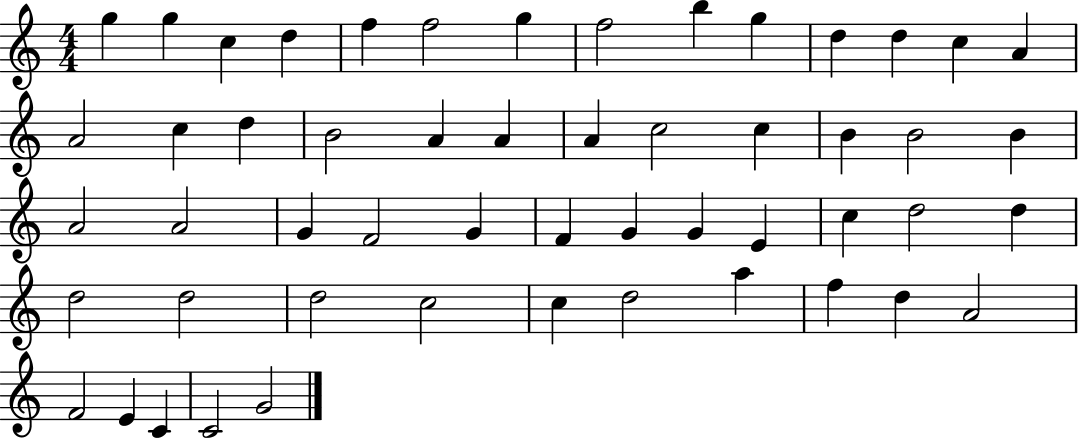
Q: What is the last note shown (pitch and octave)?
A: G4